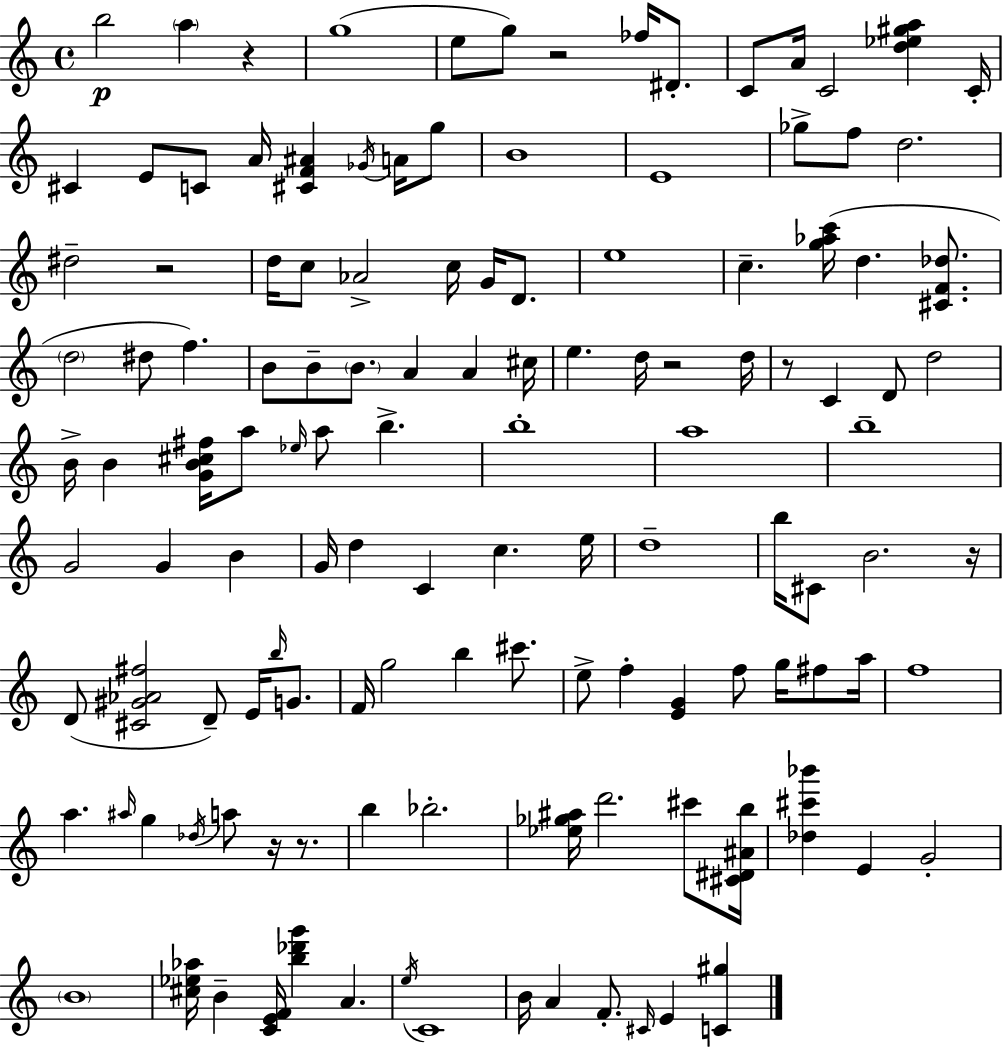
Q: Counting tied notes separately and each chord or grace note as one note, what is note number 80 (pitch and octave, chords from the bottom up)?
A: G4